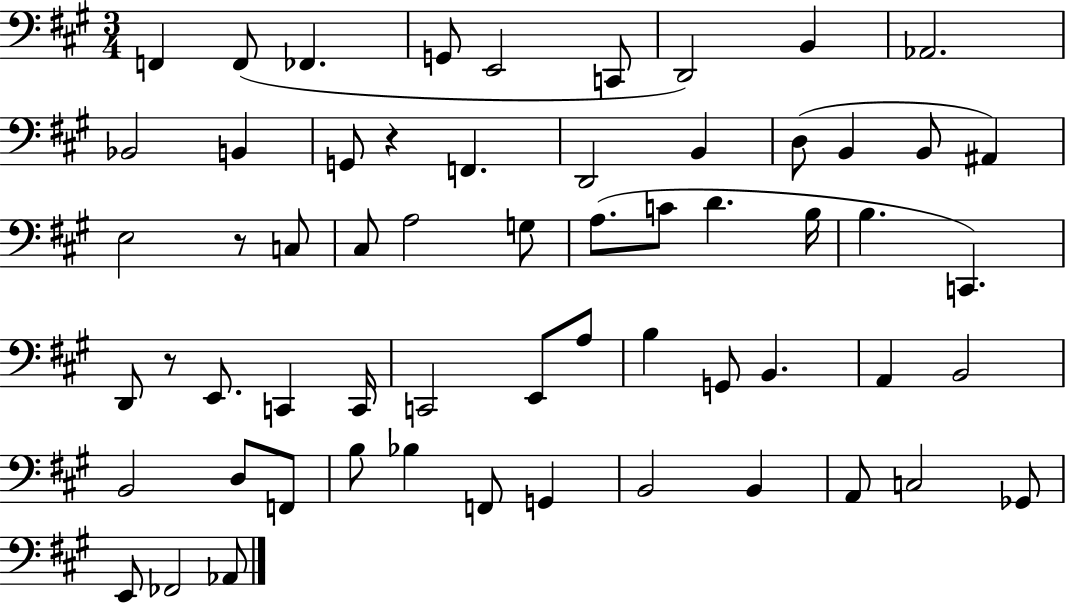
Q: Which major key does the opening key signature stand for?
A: A major